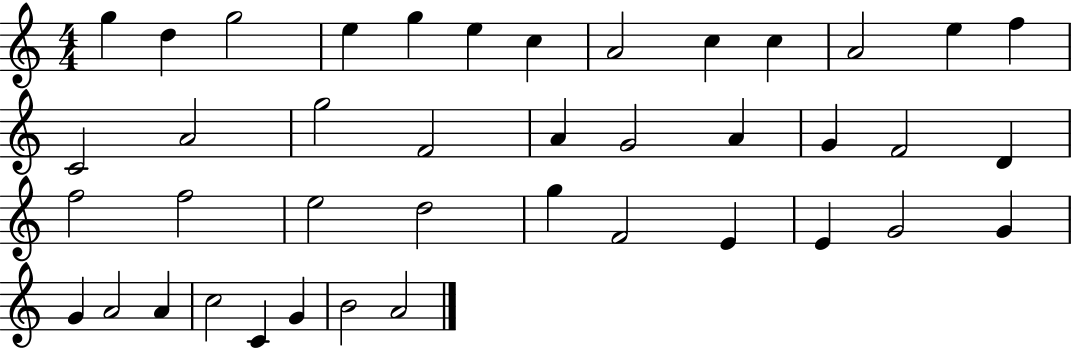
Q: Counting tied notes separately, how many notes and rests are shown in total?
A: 41